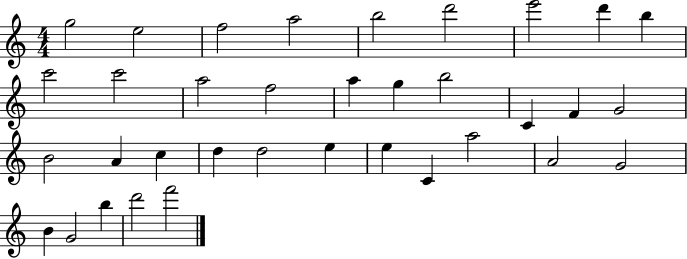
{
  \clef treble
  \numericTimeSignature
  \time 4/4
  \key c \major
  g''2 e''2 | f''2 a''2 | b''2 d'''2 | e'''2 d'''4 b''4 | \break c'''2 c'''2 | a''2 f''2 | a''4 g''4 b''2 | c'4 f'4 g'2 | \break b'2 a'4 c''4 | d''4 d''2 e''4 | e''4 c'4 a''2 | a'2 g'2 | \break b'4 g'2 b''4 | d'''2 f'''2 | \bar "|."
}